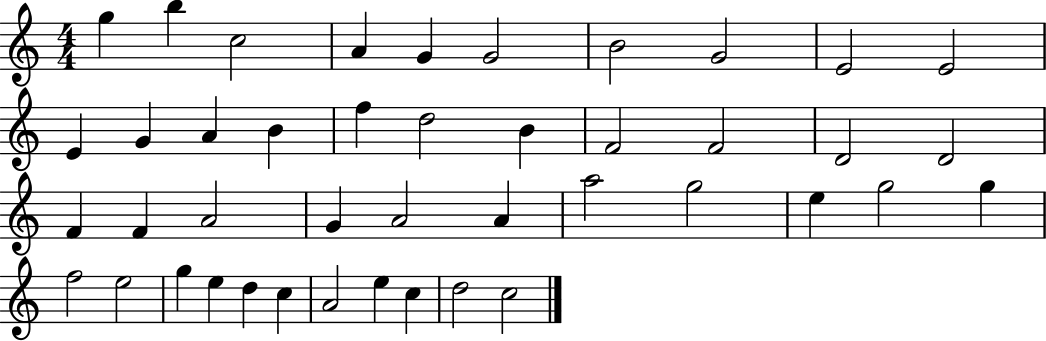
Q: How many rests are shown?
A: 0